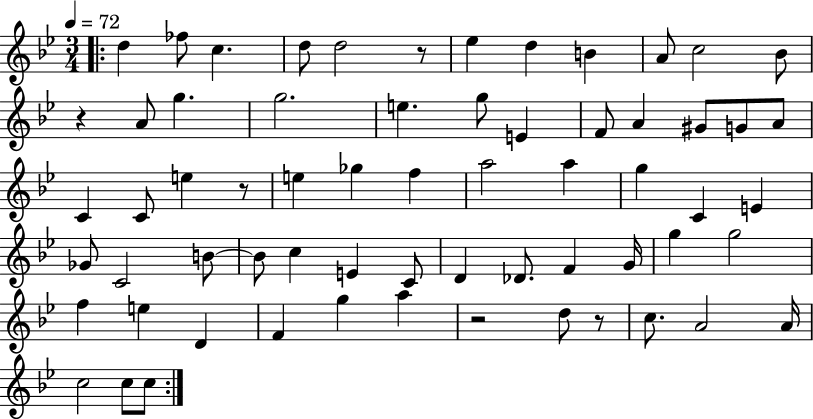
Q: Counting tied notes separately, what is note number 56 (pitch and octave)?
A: A4